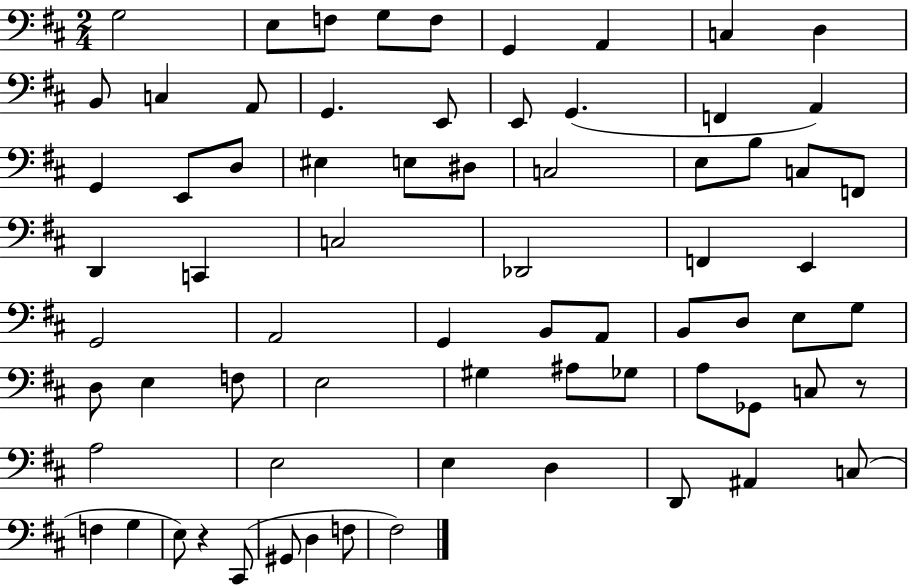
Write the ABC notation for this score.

X:1
T:
M:2/4
L:1/8
K:D clef=bass
G,4 | E, =F, G, =F, | G,,2 A,,2 | =C,2 D,2 |
B,, =C,2 A,, | G,,3 E,, | E,, (G,,3 | =F,,2 A,,2) |
G,,2 E,, D, | ^E,2 =E, ^D, | =C,4 | E, B, =C, =F,, |
D,,2 =C,,2 | =C,4 | _D,,4 | =F,,2 E,,2 |
G,,4 | A,,4 | G,,2 B,, A,, | B,, D, E, G, |
D, E,2 =F, | E,4 | ^G,2 ^A, _G, | A, _G,, =C, z |
A,4 | E,4 | E,2 D,2 | D,, ^A,,2 (=C, |
=F,2 G,2 | E,) z2 (C,, | ^G,, D,2 =F, | F,4) |]